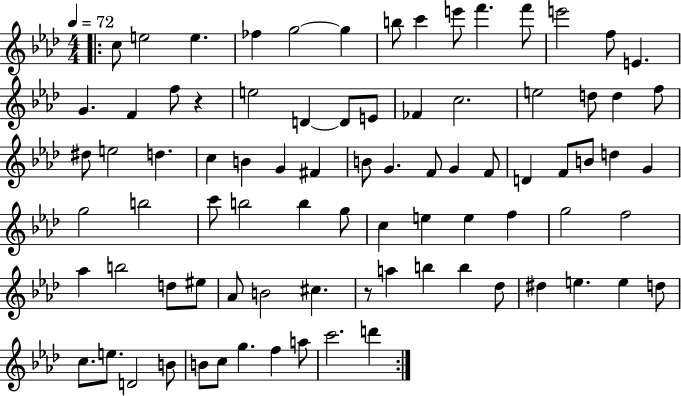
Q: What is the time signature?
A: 4/4